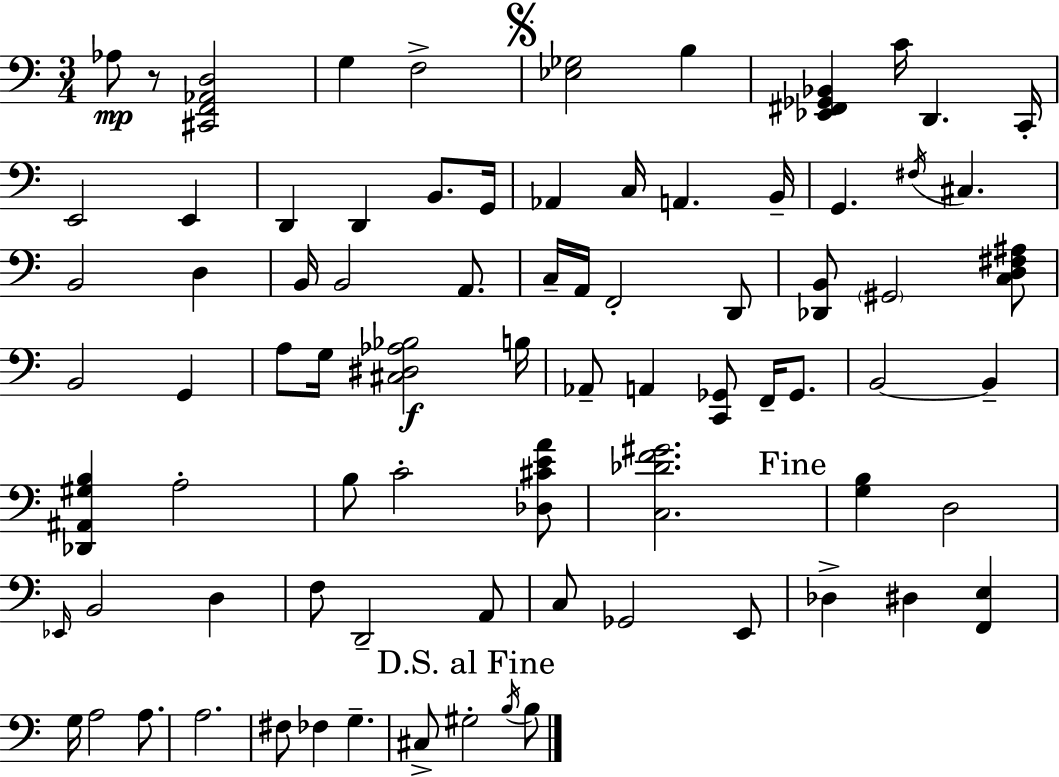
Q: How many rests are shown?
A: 1